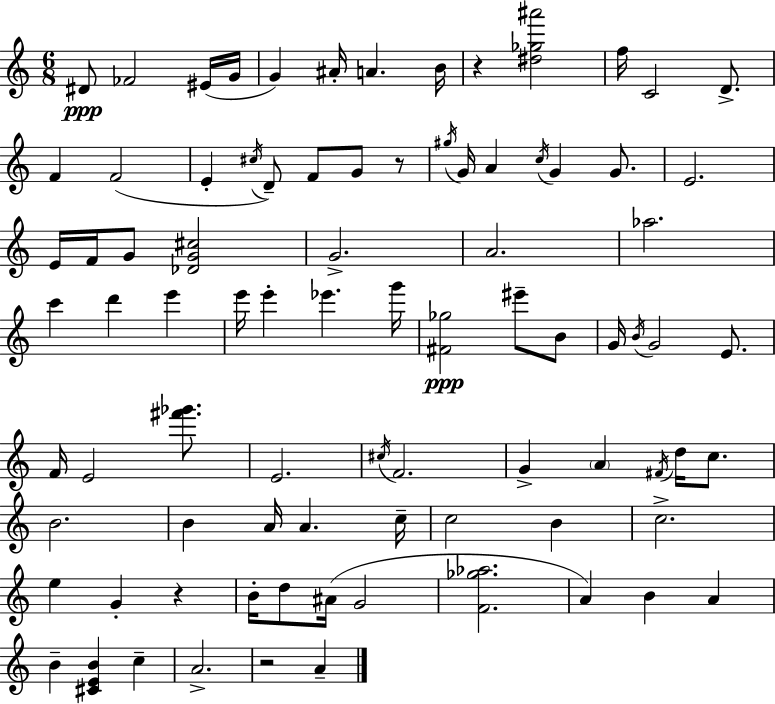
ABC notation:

X:1
T:
M:6/8
L:1/8
K:C
!ppp!^D _F4 (^E/2 G/2 | G2) .^A/2 =A3 B/2 | z2 [^d_g^a']4 | f/2 C4 !accent!D3/2 |
F2 (F4 | .E2 {/^c/2} !tenuto!D) F G z | {/^g/2} =G/2 A2 {/c/2} =G2 =G3/2 | E6 |
E/2 F/2 G [_DG^c]4 | !accent!G6 | A6 | _a6 |
c'2 d'2 e'2 | e'/2 .e'2 _e'3 g'/2 | !ppp![^F_g]4 !tenuto!^e' B | G/2 {/B/2} G4 E3/2 |
F/2 E4 [^f'_g']3/2 | E6 | {/^c/2} F6 | !accent!G2 A2 {/^F/2} d/2 c3/2 |
B6 | B2 A/2 A3 !tenuto!c/2 | c4 B2 | !accent!c6 |
e2 .G2 z2 | .B/2 d (^A/2 G4 | [F_g_a]6 | A2) B2 A2 |
!tenuto!B2 [^CEB]2 !tenuto!=c2 | !accent!A6 | z4 !tenuto!A2 |]